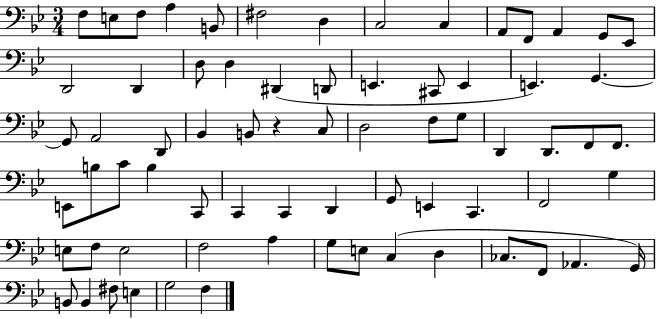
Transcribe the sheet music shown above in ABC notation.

X:1
T:
M:3/4
L:1/8
K:Bb clef=bass
F, =E, F, A,2 =B,, | ^F,4 D,2 | C,4 C,2 | A,, F,, A,,2 G,, E,, |
D,,4 D,,2 | D, D,2 (^D,,2 =D,, | =E,,3 ^C,, =E,,2 | =E,,3) G,,3- |
G,, A,,4 D,, | B,,2 =B,, z2 C, | D,4 F, G, | D,,2 D,,3/2 F,, F,,3/2 |
=E,, =B, C =B,2 C,, | C,,2 C,,2 D,,2 | G,, =E,,2 C,,3 | F,,4 G,2 |
=E, F, =E,4 | F,4 A,2 | G, =E, (C,2 D,2 | _C,3/2 F,, _A,,3 G,,/2) |
=B,, =B,,2 ^F, =E,2 | G,4 F,2 |]